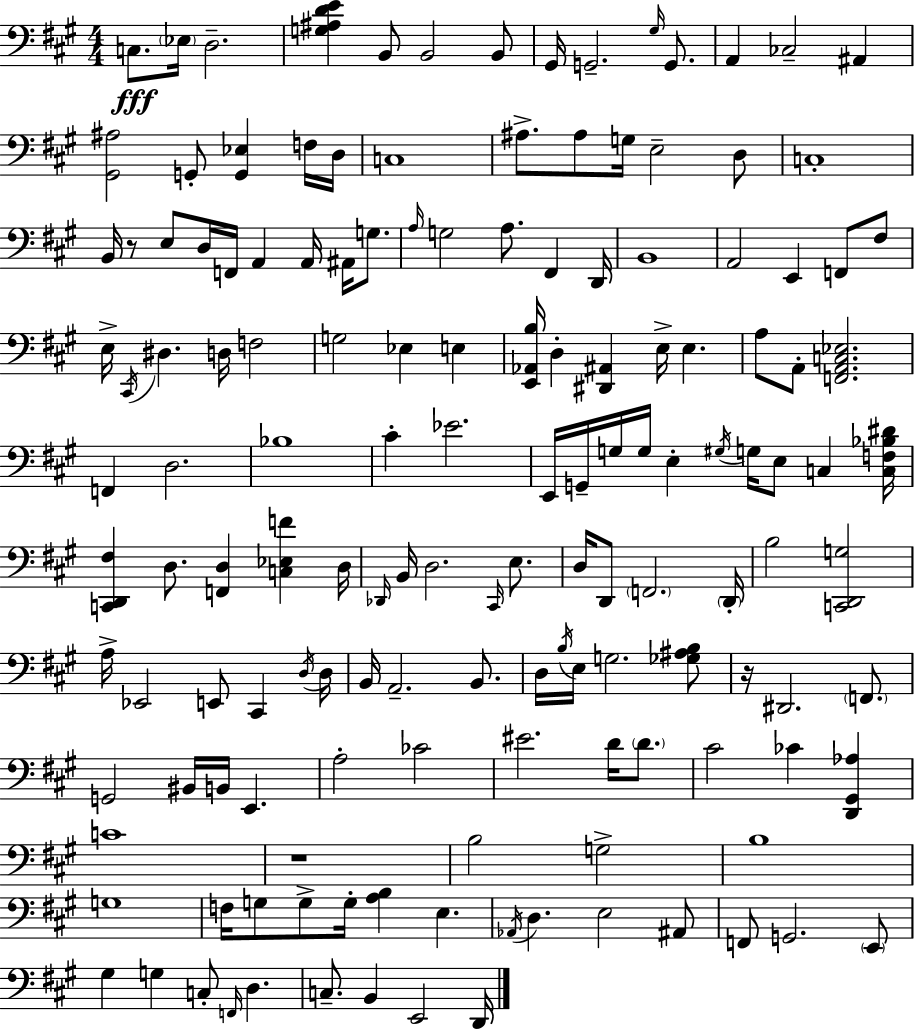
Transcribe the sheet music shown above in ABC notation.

X:1
T:
M:4/4
L:1/8
K:A clef=bass
!fff!=C,3/2 _E,/2 !tenuto!D,6 | [=G,^A,DE]2 B,, B,,4 B,, | G,,/2 !tenuto!=G,,6 {^G,/2} =G,,3/2 | A,,2 !tenuto!_C,4 ^A,,2 |
[G,,^A,]4 .=G,, [=G,,_E,]2 =F,/2 D,/2 | =C,8 | !accent!^A,3/2 ^A, =G,/2 !tenuto!E,4 D, | .=C,8 |
B,,/2 z E, D,/2 =F,,/2 A,,2 A,,/2 ^A,,/2 =G,3/2 | {A,/2} =G,4 A,3/2 F,,2 D,,/2 | B,,8 | A,,4 E,,2 =F,, ^F, |
!accent!E,/2 {/C,,/2} ^D,3 =D,/2 =F,4 | =G,4 _E,2 =E,2 | [E,,_A,,B,]/2 .D,2 [^D,,^A,,]2 !accent!E,/2 E,3 | A, .A,, [=F,,A,,=C,_E,]6 |
=F,,2 D,6 | _B,8 | .C2 _E6 | E,,/2 !tenuto!=G,,/2 =G,/2 =G,/2 .E,2 {/^G,/2} =G,/2 E, =C,2 [=C,=F,_B,^D]/2 |
[=C,,D,,F,]2 D,3/2 [=F,,D,]2 [=C,_E,=F]2 D,/2 | {_D,,/2} B,,/2 =D,6 {C,,/2} E,3/2 | D,/2 D,, =F,,6 .D,,/2 | B,4 [=C,,D,,=G,]4 |
!accent!A,/2 _E,,4 =E,, C,,2 {/D,/2} D,/2 | B,,/2 !tenuto!A,,6 B,,3/2 | D,/2 {/B,/2} E,/2 =G,6 [_G,^A,B,] | z/2 ^D,,6 =F,,3/2 |
=G,,4 ^B,,/2 =B,,/2 E,,3 | .A,4 _C4 | ^E6 D/2 D3/2 | C4 _C2 [D,,G,,_A,]2 |
=C8 | z8 | B,4 !accent!=G,4 | B,8 |
=G,8 | =F,/2 =G, !accent!=G, .=G,/2 [A,B,]2 E,3 | {/_A,,/2} D,3 E,4 ^A,, | =F,, =G,,6 E,, |
G,2 =G,2 .=C, {=F,,/2} D,3 | !tenuto!=C,3/2 B,,2 E,,4 D,,/2 |]